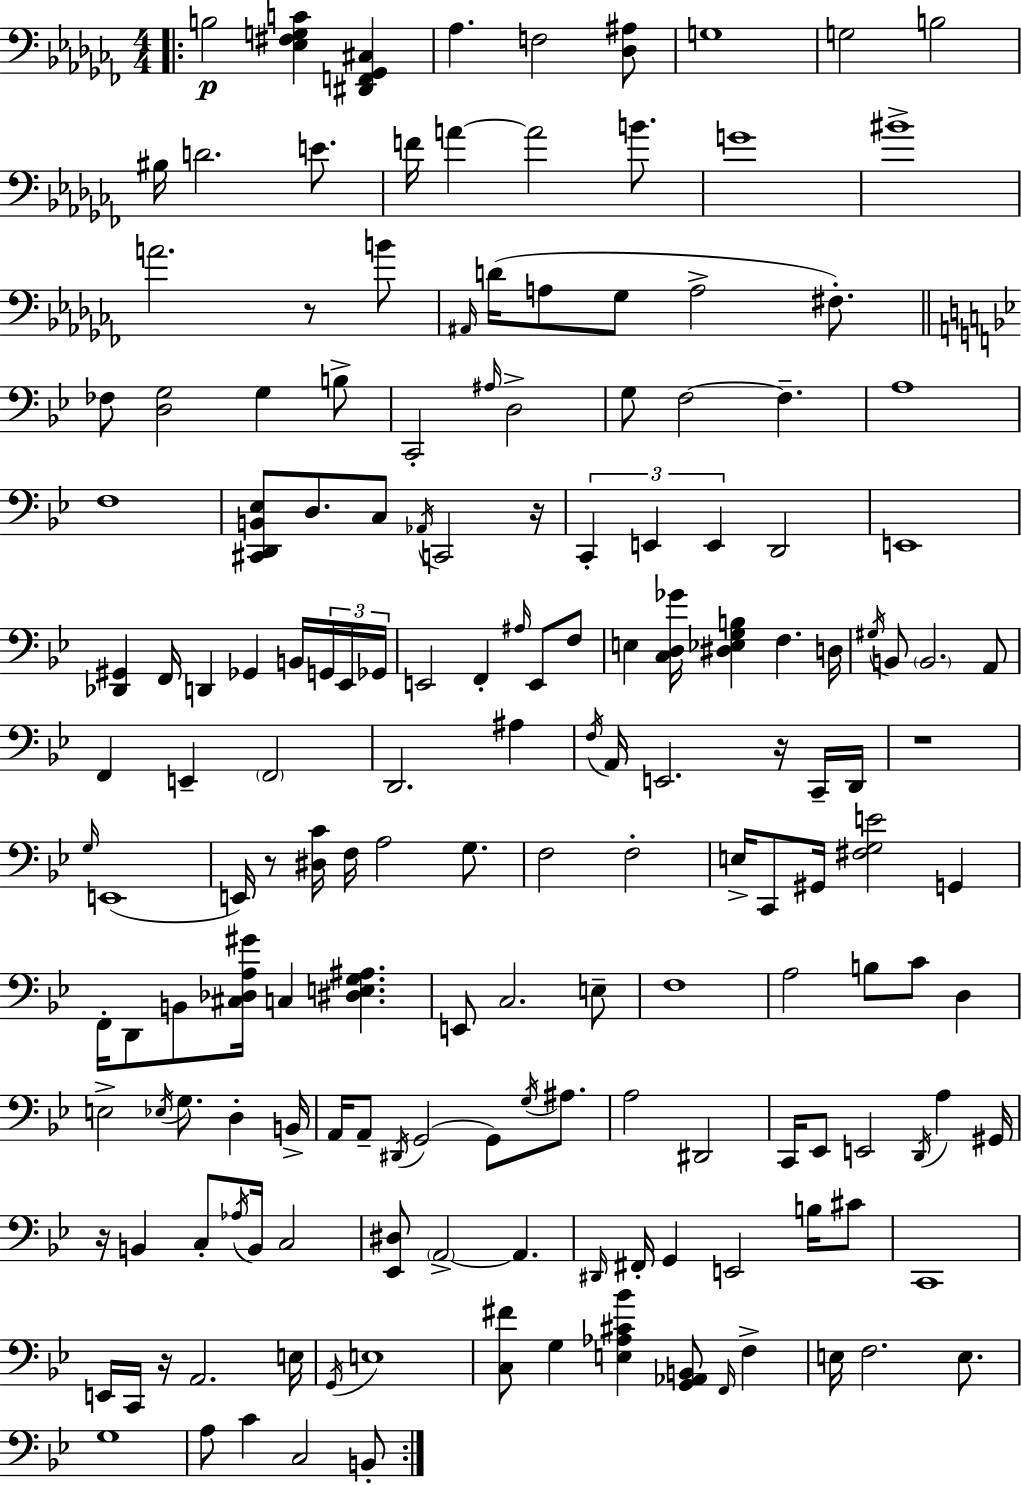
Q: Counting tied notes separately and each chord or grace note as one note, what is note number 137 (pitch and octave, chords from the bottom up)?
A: D#2